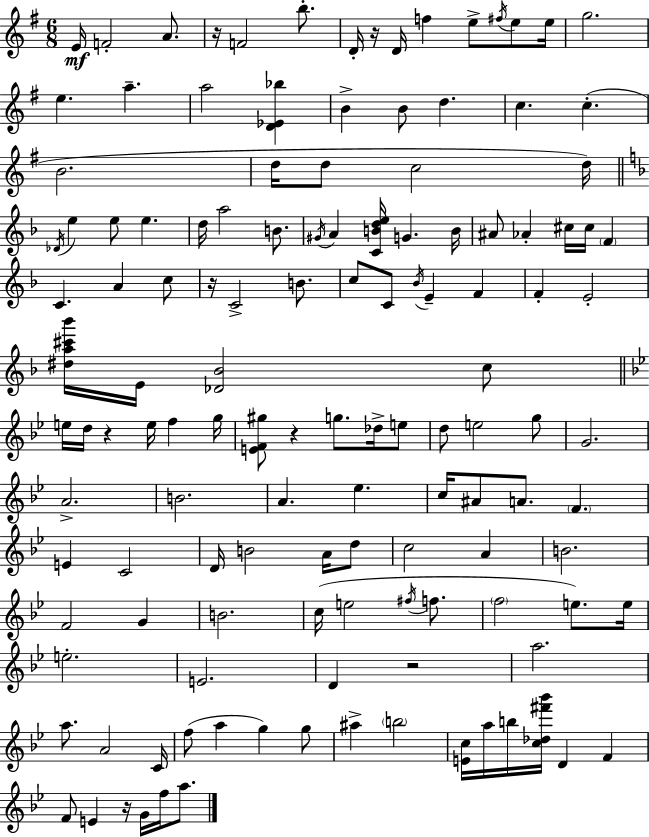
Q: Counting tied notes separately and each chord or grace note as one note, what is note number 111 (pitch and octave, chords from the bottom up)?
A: G5